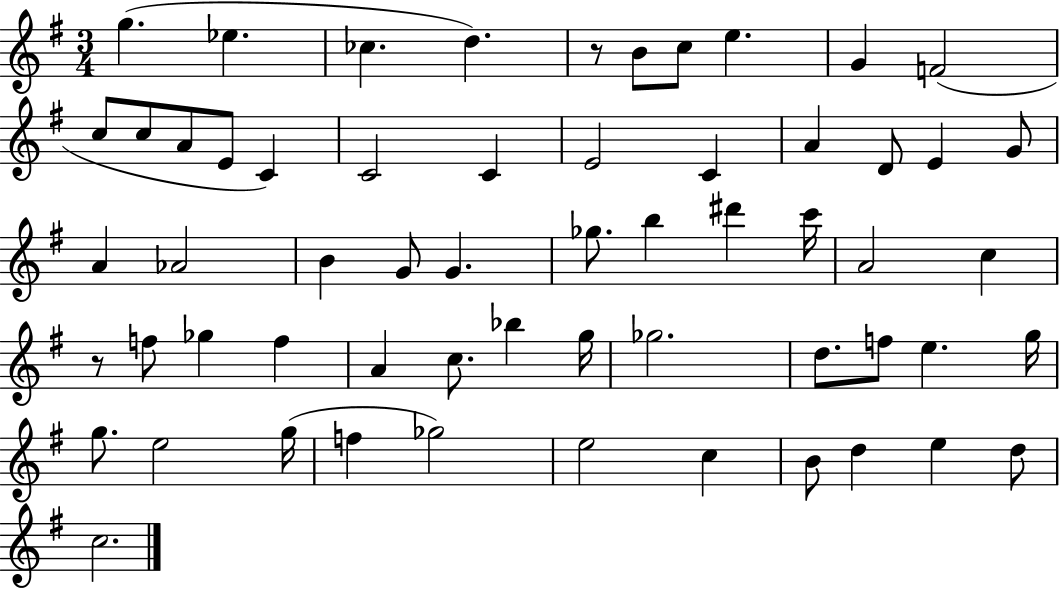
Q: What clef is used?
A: treble